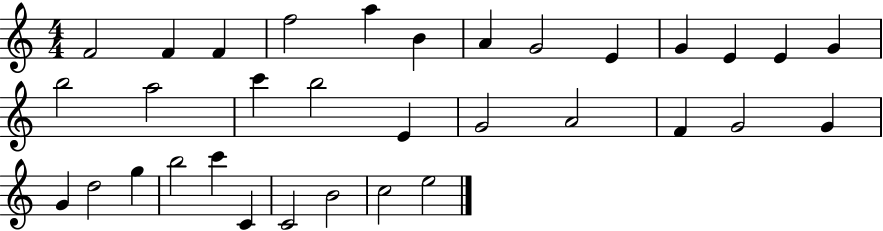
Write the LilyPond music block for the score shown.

{
  \clef treble
  \numericTimeSignature
  \time 4/4
  \key c \major
  f'2 f'4 f'4 | f''2 a''4 b'4 | a'4 g'2 e'4 | g'4 e'4 e'4 g'4 | \break b''2 a''2 | c'''4 b''2 e'4 | g'2 a'2 | f'4 g'2 g'4 | \break g'4 d''2 g''4 | b''2 c'''4 c'4 | c'2 b'2 | c''2 e''2 | \break \bar "|."
}